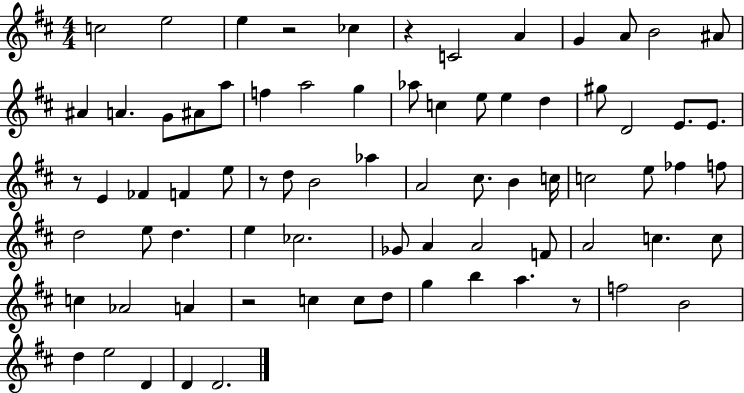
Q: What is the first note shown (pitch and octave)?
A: C5